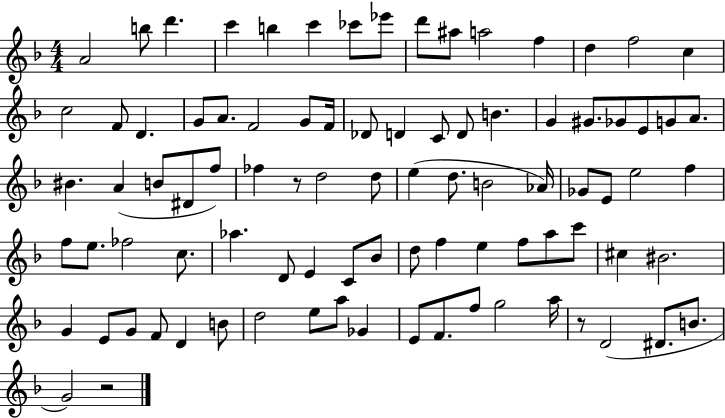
X:1
T:
M:4/4
L:1/8
K:F
A4 =b d'3 | c'2 =b2 c'2 _c' _e' | d' ^a =a4 f2 | d2 f4 c2 |
c4 F D3 | G A3/2 F4 G F/2 | _D =D2 C =D =B3 | G2 ^G3/2 _G E =G A3/2 |
^B3 (A2 =B ^D f) | _f2 z d4 d | (e2 d3/2 =B4 _A/2) | _G E e4 f2 |
f e3/2 _f4 c3/2 | _a3 D E2 C B | d f2 e2 f a c' | ^c2 ^B6 |
G2 E G F D2 =B | d4 e a _G2 | E F3/2 f g4 a/2 | z (D4 ^D3/2 =B3/2 |
G4) z4 |]